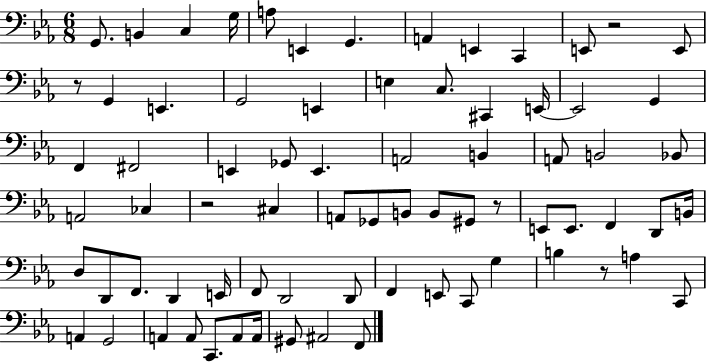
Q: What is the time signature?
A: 6/8